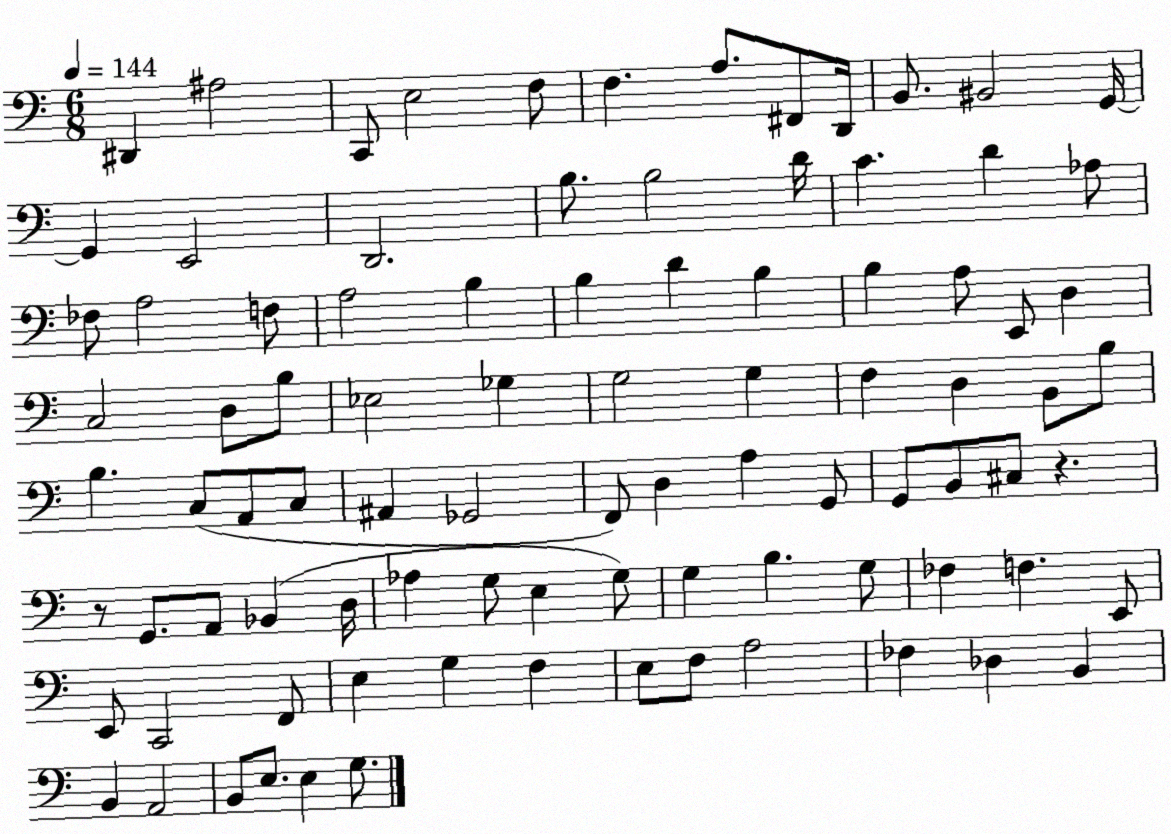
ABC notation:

X:1
T:
M:6/8
L:1/8
Q:1/4=144
K:C clef=bass
^D,,2 ^A,4 | C,, E,4 F, | F,3 A,3/2 ^F,, D,,/2 | B,,3/2 ^B,,4 G,,/2- |
G,,2 E,,4 | D,,6 | B,3/2 B,4 D/2 | C3 D2 _A, |
_F, A,4 =F, | A,4 B,2 | B,2 D2 B,2 | B,2 A, E,, D,2 |
C,4 D, B, | _E,4 _G,2 | G,4 G,2 | F,2 D,2 B,, B, |
B,3 (C, A,, C, | ^A,,2 _G,,4 | F,,) D,2 A,2 G,, | G,, B,, ^C, z3 |
z G,,3/2 A,, (_B,,2 D,/2 | _A,2 G, E,2 G,) | G,2 B,3 G, | _F,2 =F,3 E,, |
E,, C,,4 F,, | E,2 G,2 F,2 | E, F, A,4 | _F,2 _D,2 B,,2 |
B,,2 A,,4 | B,, E,3/2 E,2 G,3/2 |]